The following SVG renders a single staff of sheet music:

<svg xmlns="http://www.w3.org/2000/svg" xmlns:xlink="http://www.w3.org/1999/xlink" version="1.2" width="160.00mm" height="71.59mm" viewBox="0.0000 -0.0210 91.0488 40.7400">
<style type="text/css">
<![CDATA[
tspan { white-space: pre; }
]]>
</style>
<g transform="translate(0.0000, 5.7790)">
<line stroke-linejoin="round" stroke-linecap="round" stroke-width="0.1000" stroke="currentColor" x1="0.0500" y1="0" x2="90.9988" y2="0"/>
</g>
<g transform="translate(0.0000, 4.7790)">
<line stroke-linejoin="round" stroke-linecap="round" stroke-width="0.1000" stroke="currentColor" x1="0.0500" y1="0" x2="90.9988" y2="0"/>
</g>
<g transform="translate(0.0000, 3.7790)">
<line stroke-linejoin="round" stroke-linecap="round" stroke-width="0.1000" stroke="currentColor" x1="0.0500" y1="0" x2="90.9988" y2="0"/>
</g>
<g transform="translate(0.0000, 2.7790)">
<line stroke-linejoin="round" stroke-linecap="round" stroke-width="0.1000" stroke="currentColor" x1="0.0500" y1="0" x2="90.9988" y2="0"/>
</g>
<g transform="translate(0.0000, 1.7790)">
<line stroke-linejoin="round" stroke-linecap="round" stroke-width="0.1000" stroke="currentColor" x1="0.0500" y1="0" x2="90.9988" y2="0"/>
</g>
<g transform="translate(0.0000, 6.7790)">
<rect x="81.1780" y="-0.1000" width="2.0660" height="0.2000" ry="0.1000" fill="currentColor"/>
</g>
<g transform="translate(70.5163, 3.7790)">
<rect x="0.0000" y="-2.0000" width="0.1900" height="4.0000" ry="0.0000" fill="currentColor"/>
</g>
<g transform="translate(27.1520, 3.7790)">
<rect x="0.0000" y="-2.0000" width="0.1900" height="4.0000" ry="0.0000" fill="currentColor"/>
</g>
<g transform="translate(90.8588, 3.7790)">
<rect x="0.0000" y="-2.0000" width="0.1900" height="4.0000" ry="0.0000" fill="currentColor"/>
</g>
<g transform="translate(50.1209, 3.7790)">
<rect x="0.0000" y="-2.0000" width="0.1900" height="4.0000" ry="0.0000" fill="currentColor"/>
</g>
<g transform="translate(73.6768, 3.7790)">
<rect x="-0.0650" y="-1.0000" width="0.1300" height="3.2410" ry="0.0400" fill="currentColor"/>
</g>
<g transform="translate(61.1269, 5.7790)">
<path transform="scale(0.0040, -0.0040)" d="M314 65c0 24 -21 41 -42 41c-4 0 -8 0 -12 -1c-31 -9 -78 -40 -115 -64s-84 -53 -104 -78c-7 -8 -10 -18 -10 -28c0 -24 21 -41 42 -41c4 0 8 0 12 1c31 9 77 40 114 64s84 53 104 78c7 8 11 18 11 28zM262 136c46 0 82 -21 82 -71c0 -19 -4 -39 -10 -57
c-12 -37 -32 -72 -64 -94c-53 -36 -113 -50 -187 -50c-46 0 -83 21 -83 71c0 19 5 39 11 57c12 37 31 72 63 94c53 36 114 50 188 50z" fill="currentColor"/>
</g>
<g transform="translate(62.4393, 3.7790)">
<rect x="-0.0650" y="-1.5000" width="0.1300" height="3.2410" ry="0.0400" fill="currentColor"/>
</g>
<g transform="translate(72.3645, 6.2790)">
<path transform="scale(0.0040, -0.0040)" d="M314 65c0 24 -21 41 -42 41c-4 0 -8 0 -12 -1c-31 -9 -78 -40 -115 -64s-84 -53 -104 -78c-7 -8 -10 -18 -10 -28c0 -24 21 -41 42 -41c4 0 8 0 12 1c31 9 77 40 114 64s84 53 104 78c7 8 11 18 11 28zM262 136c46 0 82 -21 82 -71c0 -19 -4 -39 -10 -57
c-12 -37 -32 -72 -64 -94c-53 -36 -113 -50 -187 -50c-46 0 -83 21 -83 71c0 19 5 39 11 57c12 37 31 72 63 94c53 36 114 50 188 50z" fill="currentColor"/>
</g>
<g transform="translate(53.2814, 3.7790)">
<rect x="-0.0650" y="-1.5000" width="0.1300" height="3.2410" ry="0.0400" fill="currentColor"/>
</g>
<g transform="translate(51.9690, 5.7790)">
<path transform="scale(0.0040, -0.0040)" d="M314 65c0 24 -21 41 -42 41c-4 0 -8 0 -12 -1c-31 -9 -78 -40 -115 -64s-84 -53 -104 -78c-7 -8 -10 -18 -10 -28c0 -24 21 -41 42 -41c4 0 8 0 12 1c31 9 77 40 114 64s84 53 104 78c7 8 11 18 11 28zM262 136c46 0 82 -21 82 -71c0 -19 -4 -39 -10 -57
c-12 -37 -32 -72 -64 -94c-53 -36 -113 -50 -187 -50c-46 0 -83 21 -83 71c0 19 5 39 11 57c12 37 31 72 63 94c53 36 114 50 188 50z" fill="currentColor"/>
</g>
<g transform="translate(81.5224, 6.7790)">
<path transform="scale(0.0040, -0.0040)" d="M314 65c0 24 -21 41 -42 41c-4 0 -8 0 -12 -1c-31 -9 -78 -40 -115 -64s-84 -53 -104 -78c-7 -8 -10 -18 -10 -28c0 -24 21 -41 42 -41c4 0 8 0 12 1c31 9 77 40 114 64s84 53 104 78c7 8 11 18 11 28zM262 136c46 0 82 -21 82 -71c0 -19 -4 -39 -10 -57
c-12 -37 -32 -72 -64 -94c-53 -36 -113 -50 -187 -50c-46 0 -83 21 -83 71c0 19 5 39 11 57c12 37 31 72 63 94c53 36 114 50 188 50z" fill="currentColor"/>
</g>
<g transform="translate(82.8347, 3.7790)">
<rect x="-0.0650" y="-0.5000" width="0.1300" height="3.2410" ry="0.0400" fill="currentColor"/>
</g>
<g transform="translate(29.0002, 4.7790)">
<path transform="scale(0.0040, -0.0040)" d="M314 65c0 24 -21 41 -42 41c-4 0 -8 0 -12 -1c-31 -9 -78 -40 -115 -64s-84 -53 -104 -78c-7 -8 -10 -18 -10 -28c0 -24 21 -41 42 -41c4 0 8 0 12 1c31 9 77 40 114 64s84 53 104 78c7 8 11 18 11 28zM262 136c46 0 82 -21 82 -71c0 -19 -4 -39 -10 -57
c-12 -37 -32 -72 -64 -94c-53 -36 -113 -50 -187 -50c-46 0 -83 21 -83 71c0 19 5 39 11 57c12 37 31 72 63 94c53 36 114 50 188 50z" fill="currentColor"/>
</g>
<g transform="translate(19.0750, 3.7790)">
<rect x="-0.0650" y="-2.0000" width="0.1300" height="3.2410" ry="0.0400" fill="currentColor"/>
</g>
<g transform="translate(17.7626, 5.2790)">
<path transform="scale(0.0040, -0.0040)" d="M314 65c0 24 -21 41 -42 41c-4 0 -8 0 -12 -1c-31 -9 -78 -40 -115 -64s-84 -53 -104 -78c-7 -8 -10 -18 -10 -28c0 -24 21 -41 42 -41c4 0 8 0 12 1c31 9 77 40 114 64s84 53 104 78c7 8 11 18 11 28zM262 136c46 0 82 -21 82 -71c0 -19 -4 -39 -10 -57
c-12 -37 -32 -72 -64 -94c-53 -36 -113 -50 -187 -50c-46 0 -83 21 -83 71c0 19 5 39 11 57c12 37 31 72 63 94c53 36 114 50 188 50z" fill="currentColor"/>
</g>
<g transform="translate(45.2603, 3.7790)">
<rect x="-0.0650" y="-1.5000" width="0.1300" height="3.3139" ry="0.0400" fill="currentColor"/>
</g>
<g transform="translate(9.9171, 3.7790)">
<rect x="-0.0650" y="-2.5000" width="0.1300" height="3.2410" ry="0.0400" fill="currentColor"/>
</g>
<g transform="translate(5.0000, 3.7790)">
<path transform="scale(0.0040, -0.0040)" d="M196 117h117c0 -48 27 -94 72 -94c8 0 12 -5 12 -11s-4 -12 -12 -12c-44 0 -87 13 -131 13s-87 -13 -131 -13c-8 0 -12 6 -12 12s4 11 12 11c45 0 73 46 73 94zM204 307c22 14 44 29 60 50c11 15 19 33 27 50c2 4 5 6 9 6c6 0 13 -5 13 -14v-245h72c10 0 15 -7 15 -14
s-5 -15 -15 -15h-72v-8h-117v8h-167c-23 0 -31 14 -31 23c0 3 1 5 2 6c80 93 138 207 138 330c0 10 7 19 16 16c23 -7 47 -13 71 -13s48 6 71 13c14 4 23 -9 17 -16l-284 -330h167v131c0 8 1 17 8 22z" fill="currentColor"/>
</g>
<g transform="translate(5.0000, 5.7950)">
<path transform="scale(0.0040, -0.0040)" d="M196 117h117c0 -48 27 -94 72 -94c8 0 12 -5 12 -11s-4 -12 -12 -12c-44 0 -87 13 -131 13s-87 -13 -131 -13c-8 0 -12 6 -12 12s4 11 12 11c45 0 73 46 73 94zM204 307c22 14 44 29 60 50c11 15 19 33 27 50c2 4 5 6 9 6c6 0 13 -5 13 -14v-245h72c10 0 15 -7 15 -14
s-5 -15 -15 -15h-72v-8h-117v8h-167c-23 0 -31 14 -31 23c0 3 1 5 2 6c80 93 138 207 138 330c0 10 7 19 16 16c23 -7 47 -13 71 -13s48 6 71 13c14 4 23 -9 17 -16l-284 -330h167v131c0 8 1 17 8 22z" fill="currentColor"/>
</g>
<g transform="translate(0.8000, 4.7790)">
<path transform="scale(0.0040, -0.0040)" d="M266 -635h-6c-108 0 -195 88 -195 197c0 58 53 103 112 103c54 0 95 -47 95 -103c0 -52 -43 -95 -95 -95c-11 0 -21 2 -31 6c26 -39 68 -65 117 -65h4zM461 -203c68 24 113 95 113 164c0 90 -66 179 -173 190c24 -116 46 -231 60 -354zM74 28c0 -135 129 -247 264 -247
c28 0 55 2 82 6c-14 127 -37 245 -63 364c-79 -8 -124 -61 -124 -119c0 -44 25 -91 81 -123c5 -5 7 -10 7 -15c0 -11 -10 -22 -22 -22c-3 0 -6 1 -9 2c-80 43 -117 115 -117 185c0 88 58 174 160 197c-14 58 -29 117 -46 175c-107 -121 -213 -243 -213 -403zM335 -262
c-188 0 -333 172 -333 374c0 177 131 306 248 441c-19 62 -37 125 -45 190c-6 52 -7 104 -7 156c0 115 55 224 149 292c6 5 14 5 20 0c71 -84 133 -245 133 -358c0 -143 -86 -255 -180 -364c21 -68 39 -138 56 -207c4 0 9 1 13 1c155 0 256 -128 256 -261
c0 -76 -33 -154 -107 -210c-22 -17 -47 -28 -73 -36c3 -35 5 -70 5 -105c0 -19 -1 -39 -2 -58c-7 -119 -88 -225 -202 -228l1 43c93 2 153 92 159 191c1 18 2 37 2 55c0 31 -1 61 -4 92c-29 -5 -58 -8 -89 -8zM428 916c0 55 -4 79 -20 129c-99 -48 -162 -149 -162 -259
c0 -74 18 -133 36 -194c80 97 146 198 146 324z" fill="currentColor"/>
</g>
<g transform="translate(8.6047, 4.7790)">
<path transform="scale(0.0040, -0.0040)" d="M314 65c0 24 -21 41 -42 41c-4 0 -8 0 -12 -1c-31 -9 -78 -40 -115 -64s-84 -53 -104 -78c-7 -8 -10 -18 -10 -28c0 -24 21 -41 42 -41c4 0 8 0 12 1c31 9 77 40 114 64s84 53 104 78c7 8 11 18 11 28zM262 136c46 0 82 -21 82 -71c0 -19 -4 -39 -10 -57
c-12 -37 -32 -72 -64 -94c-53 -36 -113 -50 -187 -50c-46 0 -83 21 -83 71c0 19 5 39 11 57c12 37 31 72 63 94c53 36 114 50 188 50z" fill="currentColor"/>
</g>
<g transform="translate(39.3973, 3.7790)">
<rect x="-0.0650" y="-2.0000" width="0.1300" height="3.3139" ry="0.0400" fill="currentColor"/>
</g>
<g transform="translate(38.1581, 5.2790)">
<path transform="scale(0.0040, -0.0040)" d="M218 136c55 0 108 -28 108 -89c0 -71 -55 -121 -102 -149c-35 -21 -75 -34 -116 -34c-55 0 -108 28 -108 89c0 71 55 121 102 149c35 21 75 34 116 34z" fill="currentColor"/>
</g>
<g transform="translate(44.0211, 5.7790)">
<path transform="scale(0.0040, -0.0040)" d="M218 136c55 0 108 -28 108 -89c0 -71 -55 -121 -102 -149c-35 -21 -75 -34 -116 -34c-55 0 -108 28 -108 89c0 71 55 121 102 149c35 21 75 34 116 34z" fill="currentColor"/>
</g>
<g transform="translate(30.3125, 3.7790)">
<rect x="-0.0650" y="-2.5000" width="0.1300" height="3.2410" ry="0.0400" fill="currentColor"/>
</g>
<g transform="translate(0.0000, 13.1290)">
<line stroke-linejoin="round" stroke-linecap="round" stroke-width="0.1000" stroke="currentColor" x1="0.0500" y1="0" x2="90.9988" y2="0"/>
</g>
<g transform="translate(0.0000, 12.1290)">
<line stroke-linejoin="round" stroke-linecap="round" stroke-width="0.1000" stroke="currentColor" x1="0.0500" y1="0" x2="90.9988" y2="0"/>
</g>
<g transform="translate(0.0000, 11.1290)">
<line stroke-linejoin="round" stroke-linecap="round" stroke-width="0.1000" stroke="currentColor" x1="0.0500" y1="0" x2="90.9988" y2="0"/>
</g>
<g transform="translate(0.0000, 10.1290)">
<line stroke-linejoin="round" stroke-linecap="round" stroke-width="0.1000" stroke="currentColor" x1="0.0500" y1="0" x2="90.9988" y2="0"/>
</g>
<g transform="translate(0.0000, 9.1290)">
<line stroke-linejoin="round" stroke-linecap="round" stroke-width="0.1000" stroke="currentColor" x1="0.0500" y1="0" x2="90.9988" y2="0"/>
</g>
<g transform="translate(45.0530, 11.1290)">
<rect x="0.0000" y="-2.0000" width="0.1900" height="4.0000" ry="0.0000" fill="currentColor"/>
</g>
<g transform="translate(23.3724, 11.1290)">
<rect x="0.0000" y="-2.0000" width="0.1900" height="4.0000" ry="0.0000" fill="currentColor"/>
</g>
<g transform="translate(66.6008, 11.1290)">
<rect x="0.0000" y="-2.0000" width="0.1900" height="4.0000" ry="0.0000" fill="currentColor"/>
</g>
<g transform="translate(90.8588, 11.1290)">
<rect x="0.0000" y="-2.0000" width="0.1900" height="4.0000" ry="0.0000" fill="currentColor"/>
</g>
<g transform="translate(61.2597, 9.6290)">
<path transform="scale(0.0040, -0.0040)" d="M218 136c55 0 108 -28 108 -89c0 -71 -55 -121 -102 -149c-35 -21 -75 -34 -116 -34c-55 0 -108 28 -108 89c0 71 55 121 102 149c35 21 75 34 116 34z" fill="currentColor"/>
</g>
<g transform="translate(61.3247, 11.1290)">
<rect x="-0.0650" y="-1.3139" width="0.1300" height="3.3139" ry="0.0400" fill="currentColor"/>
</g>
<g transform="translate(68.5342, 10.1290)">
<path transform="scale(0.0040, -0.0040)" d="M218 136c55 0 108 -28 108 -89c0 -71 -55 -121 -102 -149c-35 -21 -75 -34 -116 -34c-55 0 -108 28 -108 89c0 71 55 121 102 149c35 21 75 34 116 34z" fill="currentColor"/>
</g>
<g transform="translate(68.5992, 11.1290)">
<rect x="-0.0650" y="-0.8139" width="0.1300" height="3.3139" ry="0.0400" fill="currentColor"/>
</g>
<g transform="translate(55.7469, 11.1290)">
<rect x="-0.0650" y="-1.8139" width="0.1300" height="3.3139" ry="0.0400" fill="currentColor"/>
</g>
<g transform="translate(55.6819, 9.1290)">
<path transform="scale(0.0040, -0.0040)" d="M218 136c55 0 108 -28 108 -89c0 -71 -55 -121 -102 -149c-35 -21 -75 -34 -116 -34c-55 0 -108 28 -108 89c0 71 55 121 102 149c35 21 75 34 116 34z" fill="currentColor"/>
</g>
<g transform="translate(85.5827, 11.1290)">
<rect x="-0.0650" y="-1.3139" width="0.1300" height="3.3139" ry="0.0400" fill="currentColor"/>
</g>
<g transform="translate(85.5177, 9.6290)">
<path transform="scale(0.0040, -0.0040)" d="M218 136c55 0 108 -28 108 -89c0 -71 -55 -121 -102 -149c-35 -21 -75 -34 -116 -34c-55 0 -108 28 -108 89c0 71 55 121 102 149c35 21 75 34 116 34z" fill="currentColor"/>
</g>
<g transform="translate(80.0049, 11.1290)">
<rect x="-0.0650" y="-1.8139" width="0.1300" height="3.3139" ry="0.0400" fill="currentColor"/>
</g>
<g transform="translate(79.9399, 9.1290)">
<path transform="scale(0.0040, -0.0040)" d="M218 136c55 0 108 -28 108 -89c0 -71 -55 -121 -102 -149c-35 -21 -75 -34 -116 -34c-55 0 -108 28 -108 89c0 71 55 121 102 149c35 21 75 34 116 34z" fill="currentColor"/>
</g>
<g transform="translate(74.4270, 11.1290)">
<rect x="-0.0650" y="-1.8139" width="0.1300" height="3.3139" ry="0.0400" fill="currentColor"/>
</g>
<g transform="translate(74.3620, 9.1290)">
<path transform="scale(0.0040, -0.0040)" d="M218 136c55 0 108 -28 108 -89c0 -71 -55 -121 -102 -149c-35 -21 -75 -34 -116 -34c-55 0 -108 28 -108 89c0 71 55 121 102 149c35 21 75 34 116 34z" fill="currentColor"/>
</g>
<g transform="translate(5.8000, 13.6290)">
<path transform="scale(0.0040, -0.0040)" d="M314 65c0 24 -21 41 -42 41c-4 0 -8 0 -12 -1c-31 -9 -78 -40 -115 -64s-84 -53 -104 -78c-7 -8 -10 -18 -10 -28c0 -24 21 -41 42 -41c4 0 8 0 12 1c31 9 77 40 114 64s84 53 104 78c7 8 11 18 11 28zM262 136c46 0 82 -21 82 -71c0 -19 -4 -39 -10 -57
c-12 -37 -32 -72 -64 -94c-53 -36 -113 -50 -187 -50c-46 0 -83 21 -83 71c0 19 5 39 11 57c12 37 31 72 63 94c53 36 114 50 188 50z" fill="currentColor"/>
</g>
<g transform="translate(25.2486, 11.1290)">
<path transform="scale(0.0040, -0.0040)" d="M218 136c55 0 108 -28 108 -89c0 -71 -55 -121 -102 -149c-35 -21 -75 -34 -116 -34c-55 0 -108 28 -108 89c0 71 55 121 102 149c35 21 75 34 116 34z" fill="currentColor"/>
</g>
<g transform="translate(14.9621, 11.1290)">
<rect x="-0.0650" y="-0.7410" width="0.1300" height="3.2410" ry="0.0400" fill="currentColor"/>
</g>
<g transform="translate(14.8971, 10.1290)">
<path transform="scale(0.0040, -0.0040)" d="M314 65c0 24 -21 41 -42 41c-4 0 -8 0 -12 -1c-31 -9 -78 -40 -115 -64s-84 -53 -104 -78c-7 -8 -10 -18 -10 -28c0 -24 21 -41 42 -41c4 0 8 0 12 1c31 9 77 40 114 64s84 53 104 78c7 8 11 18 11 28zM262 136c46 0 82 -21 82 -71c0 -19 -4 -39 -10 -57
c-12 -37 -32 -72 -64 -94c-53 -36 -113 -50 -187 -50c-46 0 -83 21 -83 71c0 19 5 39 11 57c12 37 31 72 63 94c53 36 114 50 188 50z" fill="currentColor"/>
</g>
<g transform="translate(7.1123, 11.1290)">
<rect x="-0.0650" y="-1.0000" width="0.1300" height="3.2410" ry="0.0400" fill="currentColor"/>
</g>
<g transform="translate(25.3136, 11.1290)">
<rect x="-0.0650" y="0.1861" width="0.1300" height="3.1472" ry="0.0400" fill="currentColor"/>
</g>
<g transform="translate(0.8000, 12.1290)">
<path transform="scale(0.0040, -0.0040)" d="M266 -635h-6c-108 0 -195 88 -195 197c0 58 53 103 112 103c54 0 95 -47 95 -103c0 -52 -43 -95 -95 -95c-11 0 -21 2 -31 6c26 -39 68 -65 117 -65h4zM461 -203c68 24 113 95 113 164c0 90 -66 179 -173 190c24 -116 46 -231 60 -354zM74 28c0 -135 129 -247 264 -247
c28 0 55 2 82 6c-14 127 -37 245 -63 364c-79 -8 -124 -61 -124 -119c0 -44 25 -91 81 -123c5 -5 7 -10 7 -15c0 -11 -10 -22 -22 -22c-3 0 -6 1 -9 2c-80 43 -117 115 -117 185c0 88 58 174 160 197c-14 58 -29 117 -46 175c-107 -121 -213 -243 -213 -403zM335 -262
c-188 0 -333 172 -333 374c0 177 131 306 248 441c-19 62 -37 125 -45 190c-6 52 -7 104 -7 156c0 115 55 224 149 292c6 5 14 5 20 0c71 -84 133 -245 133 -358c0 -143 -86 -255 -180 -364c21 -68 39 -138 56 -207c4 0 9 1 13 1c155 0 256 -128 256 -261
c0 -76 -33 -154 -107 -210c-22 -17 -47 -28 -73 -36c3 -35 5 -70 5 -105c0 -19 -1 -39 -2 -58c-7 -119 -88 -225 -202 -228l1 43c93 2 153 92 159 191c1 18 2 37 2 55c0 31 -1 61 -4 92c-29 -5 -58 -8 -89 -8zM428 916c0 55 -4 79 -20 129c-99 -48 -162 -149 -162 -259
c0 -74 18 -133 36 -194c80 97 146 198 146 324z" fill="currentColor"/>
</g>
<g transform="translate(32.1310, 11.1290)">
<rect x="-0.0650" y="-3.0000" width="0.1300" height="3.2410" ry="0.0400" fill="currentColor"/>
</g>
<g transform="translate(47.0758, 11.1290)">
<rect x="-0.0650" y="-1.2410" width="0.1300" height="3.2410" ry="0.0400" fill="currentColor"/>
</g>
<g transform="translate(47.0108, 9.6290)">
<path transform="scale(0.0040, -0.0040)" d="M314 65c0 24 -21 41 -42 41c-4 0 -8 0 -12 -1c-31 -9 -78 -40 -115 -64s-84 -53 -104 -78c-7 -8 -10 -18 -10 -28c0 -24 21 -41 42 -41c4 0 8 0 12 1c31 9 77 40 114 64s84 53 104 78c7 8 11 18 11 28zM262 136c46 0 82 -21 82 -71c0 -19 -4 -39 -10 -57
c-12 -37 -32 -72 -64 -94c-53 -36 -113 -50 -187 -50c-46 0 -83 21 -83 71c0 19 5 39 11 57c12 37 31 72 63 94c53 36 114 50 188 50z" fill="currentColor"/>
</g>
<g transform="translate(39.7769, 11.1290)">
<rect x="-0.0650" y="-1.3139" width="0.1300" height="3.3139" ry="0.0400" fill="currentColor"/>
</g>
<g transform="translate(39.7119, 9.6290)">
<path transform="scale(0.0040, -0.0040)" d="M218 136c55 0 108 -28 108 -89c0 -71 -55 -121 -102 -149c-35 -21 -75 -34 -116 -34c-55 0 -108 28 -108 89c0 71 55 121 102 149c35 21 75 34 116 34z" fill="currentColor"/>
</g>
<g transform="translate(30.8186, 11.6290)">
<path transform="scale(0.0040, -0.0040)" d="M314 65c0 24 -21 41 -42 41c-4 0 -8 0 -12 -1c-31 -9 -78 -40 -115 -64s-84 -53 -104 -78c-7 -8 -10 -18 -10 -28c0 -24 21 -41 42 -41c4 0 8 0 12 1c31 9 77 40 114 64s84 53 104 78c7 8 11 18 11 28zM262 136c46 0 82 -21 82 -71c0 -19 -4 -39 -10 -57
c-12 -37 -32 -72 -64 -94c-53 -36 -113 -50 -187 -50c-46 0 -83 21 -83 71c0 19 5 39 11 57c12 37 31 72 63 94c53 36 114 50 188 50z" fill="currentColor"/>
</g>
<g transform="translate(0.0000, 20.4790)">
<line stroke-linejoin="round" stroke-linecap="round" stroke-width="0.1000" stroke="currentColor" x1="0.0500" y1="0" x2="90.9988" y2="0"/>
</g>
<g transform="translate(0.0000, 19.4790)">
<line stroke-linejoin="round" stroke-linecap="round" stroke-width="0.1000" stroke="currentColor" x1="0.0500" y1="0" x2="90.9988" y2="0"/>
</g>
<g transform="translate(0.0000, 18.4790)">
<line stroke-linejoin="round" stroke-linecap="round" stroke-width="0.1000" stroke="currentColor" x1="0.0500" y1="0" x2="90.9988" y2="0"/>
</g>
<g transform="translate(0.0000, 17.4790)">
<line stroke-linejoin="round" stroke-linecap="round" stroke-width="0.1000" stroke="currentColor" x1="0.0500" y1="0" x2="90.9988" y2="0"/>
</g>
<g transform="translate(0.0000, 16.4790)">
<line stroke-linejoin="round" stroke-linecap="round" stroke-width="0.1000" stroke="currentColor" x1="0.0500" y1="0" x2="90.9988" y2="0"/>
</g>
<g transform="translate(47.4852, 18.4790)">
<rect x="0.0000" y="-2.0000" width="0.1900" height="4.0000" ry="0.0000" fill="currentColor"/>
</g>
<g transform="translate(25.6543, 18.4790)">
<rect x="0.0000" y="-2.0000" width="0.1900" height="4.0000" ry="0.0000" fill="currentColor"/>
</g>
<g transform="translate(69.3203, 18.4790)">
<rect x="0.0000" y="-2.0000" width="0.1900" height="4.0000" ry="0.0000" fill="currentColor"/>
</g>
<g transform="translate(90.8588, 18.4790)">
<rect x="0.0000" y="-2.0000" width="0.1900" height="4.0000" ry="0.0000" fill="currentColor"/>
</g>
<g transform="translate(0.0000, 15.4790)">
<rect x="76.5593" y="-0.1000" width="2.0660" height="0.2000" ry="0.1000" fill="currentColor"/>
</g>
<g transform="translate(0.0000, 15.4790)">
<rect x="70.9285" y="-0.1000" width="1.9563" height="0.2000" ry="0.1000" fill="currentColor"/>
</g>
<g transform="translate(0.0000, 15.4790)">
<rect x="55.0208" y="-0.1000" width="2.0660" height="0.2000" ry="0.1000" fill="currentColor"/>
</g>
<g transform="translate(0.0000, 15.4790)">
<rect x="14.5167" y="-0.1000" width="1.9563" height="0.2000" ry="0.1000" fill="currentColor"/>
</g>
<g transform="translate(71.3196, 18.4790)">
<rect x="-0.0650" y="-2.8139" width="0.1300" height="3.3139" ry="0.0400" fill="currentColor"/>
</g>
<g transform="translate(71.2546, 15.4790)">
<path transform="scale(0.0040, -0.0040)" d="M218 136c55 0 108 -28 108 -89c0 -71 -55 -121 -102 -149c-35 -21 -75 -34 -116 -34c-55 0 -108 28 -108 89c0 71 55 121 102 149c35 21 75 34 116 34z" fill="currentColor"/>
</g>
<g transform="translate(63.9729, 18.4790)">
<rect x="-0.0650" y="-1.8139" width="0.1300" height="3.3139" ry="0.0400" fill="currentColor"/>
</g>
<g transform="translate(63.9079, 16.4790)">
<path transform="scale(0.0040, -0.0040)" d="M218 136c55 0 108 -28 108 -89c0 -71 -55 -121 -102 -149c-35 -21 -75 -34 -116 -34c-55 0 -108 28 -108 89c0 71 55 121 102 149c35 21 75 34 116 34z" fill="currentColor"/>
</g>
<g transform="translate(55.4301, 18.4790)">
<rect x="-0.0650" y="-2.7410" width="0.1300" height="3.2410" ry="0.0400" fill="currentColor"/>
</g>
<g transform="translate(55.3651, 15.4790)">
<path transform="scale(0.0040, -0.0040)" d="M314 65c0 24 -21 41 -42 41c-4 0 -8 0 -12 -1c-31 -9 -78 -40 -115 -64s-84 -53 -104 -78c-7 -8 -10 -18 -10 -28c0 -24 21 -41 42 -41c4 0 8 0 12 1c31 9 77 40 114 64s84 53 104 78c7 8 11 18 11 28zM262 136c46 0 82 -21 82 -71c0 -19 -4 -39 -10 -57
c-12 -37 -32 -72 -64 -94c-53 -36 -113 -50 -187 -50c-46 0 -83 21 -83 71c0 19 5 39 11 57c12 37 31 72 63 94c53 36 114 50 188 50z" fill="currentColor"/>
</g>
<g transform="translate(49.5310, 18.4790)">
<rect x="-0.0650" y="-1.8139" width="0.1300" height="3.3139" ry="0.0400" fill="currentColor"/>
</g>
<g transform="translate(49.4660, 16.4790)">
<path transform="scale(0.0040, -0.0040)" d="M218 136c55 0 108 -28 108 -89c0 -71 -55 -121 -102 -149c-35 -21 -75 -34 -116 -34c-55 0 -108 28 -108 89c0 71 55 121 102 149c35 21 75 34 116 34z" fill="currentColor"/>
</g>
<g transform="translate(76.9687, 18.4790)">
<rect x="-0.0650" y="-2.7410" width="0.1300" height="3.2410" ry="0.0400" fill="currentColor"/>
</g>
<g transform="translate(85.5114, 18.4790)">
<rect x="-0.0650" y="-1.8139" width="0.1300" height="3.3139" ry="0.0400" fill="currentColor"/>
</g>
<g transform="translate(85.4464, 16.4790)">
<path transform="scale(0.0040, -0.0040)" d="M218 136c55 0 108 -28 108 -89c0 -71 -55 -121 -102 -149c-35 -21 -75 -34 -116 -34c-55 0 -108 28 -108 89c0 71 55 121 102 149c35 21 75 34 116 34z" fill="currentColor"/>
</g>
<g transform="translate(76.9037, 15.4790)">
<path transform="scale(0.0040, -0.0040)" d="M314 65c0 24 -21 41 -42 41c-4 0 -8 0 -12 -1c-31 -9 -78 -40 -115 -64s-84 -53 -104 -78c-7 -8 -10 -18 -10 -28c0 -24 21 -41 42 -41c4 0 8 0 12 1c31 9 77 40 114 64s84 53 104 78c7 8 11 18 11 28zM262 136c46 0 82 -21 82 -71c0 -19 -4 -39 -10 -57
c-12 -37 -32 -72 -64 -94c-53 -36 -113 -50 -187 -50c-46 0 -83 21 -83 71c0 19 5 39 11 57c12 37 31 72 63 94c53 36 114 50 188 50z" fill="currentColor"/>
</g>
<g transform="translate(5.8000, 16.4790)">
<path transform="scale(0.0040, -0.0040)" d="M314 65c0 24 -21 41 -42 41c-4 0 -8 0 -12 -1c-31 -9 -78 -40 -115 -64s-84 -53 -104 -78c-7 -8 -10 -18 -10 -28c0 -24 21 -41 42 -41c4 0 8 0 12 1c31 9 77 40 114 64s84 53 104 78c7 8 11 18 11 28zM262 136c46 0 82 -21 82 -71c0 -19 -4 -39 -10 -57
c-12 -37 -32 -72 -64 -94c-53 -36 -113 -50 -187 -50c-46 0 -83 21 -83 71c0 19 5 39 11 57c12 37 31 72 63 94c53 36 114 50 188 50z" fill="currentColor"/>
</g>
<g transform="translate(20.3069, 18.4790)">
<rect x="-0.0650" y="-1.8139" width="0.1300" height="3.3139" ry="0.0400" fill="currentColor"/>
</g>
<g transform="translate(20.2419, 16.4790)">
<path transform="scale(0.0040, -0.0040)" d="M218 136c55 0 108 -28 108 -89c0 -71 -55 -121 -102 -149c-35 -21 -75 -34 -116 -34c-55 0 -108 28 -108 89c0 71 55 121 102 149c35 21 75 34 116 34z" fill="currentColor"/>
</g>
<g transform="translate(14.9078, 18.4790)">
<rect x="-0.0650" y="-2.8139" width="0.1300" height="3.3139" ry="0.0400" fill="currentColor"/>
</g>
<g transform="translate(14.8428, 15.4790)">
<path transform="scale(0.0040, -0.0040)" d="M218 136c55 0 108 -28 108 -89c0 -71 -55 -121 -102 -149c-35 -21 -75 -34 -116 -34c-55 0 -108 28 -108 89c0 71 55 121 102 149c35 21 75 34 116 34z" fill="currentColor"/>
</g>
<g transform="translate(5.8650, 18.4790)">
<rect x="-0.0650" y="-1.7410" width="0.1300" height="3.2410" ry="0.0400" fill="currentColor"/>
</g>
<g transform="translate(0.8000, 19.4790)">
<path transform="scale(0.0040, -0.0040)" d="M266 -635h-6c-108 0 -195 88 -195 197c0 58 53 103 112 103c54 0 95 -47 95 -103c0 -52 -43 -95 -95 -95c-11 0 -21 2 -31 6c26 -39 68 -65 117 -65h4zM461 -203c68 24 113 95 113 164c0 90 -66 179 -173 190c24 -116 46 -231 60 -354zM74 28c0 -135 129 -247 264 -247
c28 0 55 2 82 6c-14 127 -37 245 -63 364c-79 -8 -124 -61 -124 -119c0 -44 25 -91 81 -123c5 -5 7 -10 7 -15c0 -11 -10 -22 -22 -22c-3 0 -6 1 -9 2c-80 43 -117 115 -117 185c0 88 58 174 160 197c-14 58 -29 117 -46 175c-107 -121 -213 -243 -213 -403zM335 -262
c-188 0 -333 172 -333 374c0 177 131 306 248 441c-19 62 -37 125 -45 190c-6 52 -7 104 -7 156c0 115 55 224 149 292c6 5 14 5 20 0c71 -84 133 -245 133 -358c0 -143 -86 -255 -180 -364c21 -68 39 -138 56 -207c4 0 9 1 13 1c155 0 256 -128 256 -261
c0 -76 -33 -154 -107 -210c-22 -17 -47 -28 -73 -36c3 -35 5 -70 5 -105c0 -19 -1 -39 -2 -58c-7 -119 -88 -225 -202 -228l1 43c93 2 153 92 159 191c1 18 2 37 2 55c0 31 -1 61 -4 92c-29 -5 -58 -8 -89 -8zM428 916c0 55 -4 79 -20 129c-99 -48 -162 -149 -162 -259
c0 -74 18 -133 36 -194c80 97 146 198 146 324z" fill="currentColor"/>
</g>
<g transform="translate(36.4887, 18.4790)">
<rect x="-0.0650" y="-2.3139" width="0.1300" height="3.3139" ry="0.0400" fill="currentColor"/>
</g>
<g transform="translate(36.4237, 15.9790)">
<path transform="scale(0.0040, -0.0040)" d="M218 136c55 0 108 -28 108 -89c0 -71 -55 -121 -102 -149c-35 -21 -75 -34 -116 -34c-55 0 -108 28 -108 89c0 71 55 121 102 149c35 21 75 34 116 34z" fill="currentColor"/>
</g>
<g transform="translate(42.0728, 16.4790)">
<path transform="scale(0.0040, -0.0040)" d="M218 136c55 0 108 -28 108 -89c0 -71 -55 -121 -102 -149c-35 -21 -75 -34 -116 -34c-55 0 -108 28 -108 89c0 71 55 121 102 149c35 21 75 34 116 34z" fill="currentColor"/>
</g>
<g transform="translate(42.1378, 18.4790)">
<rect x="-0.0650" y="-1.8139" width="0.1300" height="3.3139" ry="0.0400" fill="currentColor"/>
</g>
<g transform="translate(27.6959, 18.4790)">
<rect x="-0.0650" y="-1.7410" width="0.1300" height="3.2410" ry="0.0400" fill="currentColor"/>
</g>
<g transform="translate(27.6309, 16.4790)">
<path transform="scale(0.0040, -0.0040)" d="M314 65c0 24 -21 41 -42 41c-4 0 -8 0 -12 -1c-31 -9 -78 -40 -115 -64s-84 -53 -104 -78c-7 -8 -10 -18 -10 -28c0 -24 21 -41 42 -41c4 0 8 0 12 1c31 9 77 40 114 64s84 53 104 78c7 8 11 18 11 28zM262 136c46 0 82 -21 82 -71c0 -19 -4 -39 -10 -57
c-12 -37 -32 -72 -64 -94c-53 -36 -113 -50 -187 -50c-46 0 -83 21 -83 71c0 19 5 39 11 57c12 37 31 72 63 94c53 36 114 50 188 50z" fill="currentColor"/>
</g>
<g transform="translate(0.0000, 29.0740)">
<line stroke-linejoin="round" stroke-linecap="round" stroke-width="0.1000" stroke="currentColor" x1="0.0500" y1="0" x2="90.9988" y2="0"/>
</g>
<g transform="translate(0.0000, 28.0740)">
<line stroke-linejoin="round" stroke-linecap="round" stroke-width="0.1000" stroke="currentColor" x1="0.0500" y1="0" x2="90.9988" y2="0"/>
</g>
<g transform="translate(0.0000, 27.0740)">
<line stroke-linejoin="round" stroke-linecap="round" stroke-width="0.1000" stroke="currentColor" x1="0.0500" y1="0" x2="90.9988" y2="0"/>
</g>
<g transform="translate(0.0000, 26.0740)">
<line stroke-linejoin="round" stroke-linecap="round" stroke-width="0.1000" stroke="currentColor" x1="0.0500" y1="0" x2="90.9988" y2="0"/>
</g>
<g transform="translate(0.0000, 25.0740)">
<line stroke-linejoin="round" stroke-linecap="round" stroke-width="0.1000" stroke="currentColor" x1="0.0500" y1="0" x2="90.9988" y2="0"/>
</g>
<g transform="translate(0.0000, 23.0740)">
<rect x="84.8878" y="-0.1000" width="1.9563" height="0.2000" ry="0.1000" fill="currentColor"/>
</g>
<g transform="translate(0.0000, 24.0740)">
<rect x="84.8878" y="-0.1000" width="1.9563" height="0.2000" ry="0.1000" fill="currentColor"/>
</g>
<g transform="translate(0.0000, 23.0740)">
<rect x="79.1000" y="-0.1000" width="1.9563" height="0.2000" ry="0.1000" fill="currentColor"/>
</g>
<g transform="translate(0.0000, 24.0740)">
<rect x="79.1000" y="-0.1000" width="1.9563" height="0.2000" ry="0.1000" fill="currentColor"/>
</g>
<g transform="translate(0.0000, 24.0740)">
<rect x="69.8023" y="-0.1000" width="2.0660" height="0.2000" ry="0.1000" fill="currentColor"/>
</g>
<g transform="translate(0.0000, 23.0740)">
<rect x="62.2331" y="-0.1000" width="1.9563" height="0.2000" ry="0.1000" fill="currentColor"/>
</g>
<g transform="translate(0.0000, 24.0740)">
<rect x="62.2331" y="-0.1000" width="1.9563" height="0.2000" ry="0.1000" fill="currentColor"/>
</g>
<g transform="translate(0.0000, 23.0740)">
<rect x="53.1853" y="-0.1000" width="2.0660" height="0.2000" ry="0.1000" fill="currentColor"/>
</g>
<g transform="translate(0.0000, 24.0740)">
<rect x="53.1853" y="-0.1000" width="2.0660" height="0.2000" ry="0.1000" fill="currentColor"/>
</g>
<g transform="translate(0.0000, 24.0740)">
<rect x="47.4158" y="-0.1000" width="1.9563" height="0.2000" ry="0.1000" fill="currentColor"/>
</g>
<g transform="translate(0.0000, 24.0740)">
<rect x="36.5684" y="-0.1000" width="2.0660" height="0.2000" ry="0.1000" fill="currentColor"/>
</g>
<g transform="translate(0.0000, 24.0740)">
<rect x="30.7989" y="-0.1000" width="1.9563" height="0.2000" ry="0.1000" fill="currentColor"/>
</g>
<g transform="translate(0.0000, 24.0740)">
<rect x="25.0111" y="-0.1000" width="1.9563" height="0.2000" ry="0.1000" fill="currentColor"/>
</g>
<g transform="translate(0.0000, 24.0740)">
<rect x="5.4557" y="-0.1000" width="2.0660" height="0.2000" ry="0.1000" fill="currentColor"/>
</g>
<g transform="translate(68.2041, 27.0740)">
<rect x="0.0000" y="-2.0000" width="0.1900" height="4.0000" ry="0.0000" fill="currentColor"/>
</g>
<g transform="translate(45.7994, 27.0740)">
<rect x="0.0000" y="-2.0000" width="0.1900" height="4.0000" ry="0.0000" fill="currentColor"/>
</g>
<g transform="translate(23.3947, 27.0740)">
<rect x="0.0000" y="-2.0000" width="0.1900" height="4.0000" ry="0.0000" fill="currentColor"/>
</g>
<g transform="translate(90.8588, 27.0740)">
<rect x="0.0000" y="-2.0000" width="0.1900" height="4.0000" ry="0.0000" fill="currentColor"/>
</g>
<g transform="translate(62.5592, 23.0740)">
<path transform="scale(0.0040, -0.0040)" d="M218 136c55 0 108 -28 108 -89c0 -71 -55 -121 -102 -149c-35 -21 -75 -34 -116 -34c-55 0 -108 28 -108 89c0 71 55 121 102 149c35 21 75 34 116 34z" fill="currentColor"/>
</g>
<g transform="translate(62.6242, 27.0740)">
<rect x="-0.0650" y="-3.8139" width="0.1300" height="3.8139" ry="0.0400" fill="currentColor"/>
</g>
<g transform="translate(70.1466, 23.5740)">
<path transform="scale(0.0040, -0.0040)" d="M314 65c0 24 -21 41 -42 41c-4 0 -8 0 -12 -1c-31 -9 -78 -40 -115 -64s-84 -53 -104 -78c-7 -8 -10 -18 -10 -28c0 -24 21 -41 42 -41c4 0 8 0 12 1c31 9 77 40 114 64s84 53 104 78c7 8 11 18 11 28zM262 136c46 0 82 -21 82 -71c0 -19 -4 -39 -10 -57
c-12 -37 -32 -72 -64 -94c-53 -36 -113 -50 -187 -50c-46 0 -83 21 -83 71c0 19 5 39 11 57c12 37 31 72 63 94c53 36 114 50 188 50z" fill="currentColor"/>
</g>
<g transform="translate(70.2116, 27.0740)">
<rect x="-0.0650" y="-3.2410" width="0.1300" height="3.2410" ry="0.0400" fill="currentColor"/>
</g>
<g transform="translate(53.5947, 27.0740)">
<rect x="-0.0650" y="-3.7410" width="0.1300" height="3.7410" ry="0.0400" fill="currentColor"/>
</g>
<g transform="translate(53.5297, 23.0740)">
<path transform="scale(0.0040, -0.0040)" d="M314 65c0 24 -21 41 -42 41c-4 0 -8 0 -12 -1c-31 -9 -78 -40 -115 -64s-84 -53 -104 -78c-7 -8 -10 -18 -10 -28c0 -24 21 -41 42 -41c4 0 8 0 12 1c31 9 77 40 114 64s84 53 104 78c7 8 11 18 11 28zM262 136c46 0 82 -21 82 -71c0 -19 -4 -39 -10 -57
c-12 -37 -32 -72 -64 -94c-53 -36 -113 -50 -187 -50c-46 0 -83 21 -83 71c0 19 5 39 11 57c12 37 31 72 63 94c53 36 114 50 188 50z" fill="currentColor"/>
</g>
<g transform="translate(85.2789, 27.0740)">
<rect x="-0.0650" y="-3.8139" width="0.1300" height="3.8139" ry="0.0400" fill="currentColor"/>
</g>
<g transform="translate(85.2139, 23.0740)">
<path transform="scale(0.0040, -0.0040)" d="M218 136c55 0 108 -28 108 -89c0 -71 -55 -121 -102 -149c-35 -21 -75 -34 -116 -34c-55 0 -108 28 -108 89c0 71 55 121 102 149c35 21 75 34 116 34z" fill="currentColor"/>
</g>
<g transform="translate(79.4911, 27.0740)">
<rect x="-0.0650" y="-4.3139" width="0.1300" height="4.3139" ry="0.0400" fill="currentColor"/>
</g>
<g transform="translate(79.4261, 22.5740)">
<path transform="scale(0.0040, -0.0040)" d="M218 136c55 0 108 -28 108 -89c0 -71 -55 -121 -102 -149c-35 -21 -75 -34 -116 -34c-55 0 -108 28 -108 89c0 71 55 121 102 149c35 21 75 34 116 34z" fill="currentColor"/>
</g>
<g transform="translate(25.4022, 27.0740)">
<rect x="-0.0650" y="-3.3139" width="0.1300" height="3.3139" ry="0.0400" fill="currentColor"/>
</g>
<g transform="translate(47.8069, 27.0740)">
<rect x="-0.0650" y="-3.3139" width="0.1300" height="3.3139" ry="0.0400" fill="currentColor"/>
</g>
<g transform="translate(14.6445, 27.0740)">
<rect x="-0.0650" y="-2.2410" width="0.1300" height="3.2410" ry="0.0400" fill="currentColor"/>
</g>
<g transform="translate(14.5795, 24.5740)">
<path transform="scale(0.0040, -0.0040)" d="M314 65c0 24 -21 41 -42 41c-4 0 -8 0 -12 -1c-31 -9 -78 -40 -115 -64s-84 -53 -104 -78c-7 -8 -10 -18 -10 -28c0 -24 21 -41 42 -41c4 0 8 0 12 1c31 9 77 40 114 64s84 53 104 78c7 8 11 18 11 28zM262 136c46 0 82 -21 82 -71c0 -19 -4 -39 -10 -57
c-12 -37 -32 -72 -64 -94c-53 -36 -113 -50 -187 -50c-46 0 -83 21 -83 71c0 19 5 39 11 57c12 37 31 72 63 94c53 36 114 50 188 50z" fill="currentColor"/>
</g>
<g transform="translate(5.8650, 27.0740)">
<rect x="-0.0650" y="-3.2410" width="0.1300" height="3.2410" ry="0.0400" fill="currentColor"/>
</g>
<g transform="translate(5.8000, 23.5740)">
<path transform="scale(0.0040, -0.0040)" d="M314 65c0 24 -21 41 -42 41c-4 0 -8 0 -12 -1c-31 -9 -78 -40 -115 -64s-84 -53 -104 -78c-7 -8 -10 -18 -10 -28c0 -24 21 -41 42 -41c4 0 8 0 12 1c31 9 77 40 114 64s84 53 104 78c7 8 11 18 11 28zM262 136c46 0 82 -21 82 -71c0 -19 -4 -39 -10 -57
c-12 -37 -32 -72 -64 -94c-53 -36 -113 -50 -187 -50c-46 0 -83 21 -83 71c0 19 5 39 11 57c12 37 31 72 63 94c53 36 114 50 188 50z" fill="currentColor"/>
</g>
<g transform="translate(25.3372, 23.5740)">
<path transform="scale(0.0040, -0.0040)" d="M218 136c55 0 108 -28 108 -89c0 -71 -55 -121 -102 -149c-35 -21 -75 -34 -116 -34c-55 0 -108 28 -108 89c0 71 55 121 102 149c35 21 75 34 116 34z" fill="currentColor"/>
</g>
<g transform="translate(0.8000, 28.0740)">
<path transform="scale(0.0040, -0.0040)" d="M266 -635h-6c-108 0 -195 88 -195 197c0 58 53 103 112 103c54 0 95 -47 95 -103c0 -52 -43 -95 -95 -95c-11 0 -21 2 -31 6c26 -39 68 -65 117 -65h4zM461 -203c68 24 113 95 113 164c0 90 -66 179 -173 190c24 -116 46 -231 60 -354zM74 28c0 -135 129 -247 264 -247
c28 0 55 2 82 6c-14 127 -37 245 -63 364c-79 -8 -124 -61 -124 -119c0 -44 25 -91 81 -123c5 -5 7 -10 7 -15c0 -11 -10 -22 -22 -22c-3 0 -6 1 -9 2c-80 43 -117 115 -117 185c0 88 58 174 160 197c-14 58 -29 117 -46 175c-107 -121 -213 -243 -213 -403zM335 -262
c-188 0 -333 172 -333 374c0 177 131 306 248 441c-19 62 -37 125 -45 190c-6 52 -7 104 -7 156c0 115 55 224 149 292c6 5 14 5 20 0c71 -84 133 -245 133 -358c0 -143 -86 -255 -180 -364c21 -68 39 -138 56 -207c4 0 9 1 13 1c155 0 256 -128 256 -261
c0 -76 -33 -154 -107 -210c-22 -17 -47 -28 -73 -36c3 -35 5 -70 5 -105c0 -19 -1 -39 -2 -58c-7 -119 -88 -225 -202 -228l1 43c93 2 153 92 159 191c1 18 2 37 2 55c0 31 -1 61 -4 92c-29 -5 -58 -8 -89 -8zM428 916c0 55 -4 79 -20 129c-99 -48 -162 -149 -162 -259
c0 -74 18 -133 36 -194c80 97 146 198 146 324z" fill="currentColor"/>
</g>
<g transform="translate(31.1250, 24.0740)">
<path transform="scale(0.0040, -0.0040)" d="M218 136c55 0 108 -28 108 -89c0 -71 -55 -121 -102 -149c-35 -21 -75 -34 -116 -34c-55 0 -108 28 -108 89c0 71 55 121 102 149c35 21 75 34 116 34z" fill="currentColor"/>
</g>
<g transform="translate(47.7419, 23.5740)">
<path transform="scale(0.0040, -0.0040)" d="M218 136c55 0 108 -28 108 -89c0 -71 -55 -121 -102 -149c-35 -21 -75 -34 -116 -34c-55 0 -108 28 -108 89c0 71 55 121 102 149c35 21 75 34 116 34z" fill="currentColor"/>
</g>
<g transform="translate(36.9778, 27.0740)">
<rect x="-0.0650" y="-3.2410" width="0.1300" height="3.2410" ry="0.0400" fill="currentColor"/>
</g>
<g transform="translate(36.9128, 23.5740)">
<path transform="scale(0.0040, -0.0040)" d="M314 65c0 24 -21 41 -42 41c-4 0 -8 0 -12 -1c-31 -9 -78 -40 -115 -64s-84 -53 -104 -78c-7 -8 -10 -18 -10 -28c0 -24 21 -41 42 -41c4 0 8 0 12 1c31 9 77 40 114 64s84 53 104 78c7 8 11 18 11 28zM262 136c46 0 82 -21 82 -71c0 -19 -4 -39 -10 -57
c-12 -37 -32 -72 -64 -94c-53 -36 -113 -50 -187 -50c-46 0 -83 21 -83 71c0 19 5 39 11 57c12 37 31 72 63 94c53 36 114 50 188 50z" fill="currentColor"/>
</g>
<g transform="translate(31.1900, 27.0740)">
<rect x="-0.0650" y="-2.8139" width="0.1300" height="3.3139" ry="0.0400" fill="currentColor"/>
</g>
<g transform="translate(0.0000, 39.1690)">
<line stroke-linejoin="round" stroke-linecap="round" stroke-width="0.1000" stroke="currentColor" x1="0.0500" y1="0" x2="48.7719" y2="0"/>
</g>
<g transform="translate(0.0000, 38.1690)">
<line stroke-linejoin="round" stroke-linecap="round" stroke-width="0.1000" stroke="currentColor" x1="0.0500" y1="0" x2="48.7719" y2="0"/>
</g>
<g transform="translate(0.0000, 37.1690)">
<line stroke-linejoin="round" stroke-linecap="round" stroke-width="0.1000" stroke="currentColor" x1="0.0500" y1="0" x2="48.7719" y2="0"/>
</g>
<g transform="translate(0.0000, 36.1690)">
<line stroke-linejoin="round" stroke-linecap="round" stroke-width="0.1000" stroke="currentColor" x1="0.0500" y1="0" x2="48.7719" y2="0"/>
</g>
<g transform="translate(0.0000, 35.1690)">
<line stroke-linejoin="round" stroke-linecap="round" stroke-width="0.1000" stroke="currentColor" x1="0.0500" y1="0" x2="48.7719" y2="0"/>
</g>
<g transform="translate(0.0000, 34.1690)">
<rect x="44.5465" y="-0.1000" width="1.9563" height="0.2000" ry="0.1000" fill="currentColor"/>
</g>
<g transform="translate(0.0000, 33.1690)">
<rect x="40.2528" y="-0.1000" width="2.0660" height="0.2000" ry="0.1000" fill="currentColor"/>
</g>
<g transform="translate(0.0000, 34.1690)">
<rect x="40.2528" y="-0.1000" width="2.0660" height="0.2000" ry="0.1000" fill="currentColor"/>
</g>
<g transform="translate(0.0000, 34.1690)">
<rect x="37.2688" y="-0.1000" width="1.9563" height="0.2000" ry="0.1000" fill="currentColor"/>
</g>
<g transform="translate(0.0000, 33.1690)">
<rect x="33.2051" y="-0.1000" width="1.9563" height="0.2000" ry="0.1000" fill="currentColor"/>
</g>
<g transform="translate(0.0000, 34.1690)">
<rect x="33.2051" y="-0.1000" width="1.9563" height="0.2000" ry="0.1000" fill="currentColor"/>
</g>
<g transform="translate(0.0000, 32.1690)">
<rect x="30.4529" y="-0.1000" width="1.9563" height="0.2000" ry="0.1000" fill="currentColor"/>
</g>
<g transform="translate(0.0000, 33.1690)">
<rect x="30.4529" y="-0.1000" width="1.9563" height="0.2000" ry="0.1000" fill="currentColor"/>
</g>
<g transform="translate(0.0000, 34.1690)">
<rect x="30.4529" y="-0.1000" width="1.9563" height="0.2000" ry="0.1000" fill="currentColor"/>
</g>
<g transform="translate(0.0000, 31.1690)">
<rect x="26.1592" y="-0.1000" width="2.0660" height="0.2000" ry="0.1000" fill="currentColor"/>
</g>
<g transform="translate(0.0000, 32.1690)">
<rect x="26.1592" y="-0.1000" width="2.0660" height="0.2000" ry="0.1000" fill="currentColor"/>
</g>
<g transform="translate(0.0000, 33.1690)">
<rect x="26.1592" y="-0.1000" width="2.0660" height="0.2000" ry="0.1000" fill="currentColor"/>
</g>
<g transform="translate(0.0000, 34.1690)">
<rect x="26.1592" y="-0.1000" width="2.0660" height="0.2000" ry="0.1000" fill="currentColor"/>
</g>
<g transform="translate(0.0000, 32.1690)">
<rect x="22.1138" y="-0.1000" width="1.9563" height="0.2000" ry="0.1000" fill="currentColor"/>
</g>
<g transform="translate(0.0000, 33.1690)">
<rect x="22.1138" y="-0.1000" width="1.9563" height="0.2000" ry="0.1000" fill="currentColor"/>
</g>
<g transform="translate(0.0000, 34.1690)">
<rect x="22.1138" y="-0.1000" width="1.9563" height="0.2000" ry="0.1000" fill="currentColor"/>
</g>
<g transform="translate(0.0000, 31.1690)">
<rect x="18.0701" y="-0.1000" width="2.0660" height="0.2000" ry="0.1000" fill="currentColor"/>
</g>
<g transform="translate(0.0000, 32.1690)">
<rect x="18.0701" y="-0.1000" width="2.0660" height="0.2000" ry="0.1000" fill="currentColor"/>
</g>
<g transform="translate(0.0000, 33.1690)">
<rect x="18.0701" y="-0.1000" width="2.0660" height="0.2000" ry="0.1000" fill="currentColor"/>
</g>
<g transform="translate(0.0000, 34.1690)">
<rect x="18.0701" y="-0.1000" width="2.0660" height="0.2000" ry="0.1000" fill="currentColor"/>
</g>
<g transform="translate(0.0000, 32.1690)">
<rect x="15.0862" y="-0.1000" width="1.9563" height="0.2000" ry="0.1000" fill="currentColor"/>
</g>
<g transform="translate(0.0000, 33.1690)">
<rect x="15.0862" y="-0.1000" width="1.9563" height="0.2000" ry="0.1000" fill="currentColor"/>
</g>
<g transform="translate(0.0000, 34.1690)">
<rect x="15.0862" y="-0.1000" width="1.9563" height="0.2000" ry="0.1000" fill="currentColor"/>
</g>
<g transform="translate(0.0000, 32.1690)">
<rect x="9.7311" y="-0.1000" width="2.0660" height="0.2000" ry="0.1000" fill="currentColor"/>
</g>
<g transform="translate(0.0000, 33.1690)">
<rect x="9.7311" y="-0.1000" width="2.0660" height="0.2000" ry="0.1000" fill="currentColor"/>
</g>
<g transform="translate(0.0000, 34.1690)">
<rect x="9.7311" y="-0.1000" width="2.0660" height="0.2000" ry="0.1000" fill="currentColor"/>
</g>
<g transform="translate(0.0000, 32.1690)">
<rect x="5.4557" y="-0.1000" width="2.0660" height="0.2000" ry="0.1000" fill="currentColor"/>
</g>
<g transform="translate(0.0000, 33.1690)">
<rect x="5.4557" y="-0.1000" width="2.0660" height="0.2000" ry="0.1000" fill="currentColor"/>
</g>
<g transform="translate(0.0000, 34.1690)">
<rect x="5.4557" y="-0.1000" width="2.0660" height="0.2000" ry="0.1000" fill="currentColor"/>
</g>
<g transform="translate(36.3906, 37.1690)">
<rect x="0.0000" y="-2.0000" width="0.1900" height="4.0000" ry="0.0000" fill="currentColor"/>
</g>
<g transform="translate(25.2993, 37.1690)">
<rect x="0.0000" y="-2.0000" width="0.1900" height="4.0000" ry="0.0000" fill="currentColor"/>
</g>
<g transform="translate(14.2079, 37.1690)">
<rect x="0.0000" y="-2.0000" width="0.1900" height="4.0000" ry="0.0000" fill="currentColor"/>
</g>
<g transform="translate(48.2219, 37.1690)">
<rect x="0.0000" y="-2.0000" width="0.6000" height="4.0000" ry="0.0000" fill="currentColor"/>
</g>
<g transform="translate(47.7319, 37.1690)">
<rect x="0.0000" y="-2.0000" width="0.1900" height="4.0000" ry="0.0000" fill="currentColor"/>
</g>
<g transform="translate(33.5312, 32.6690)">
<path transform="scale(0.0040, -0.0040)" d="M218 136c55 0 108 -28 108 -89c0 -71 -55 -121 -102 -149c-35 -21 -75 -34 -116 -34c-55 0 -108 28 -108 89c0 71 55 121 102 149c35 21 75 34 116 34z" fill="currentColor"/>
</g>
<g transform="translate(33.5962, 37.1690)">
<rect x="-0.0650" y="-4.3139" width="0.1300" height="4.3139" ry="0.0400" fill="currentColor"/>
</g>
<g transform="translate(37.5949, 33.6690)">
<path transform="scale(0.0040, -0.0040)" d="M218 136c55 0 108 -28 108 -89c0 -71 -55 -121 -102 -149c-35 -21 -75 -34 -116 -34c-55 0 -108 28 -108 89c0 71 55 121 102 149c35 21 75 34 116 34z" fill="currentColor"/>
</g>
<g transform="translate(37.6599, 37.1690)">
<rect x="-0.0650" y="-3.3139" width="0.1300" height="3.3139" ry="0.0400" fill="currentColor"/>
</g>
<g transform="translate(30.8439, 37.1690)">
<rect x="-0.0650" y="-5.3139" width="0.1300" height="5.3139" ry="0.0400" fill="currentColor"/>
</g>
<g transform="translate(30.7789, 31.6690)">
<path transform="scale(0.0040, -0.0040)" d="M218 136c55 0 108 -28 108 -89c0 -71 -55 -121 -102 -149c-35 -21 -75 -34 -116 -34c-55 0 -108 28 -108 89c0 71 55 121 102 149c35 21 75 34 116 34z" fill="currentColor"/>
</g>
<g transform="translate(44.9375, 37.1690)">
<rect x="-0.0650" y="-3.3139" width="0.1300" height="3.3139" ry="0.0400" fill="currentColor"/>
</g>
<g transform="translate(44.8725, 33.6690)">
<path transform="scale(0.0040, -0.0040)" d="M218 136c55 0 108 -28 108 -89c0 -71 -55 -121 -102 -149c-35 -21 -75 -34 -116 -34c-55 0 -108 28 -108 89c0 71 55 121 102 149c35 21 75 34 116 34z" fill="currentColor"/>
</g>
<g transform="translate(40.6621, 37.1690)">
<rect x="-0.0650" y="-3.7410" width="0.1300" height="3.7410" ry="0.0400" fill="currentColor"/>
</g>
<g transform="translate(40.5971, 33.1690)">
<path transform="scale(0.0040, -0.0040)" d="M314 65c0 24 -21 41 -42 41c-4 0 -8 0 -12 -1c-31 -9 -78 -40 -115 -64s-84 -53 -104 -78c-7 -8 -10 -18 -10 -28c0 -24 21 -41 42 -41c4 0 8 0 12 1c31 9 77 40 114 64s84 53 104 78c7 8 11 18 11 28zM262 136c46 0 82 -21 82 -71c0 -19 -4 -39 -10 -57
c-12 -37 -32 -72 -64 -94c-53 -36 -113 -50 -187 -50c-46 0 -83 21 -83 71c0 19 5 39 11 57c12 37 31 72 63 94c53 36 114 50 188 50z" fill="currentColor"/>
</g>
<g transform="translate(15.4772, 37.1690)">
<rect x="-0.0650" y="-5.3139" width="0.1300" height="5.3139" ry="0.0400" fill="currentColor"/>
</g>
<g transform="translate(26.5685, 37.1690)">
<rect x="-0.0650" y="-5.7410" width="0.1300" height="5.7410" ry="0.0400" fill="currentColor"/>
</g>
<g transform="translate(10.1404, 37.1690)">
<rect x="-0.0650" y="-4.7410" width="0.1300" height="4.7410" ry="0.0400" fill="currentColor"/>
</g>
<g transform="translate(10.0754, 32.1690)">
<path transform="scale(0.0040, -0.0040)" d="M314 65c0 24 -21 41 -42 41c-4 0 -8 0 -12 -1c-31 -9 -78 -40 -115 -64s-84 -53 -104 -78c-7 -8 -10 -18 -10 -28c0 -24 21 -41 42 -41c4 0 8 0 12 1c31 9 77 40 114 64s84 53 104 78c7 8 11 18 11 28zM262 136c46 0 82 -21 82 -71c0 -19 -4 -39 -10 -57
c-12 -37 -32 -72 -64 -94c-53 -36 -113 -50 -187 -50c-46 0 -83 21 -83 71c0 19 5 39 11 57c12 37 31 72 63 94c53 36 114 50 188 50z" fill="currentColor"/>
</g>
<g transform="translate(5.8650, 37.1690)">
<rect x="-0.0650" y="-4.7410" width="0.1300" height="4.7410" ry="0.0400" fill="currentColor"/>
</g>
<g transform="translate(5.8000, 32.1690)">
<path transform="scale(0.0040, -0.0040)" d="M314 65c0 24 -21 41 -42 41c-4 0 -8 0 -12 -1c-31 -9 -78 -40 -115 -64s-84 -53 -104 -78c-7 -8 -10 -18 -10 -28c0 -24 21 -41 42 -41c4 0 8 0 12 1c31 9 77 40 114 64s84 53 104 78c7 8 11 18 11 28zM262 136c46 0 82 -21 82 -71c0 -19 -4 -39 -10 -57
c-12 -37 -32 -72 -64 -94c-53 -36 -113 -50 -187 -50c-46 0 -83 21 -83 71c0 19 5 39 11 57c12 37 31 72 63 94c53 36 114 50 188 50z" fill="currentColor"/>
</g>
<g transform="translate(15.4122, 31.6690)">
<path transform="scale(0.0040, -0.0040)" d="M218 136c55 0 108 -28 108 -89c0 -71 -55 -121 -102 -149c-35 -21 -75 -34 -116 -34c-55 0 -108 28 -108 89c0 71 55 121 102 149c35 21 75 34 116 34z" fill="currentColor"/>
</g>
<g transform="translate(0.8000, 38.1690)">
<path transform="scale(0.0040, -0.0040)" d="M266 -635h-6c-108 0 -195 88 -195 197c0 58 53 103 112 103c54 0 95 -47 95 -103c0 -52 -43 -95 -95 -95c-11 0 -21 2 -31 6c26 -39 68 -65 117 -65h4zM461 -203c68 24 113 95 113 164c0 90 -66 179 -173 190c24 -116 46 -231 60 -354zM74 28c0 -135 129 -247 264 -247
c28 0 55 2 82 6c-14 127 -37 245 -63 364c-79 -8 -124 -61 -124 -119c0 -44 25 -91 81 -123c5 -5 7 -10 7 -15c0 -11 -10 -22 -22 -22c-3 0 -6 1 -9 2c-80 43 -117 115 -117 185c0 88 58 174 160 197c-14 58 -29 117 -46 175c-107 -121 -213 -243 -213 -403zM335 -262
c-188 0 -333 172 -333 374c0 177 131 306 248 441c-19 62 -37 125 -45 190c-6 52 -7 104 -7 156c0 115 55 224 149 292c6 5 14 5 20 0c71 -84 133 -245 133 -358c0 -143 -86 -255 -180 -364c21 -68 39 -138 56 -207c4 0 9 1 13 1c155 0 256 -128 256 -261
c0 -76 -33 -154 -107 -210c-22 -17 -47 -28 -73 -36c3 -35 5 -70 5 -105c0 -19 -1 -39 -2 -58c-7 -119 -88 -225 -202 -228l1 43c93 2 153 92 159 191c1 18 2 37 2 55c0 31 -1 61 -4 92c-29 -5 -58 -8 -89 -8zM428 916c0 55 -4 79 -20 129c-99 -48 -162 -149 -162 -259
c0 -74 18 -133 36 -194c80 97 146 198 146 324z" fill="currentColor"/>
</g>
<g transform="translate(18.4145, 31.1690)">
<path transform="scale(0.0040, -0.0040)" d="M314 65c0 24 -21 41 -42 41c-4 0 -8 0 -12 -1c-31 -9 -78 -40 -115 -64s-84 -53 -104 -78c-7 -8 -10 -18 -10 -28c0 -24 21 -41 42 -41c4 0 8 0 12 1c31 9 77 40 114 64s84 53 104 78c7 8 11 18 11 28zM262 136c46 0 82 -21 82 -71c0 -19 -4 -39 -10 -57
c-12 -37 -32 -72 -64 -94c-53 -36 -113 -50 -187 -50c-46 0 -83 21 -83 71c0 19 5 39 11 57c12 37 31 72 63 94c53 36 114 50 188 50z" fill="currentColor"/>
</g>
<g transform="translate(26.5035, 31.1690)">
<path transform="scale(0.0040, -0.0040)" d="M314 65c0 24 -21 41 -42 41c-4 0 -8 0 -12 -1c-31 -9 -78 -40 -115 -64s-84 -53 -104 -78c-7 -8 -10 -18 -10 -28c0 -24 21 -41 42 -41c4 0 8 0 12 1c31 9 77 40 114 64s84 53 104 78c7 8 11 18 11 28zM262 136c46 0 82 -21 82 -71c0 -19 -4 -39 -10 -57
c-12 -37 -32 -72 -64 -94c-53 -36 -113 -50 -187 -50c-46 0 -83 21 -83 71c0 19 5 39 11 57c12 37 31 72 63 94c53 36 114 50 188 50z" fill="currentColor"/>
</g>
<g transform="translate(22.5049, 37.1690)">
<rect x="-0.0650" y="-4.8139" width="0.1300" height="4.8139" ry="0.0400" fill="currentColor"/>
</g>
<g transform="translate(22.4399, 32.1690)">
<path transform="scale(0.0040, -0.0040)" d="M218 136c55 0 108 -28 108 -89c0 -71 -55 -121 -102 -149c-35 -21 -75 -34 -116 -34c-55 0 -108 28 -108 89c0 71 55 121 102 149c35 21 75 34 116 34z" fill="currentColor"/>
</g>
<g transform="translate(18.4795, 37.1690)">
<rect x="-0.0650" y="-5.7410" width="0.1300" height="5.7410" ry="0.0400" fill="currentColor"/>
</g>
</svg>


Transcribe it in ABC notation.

X:1
T:
M:4/4
L:1/8
K:C
G4 F4 | G4 F2 E2 | E4 E4 | D4 C4 |
D4 d4 | B2 A4 e2 | e4 f2 e2 | d2 f2 f2 e2 |
f4 a2 f2 | f4 g2 f2 | f2 a4 f2 | a2 a4 f2 |
b4 g4 | b2 a2 b4 | b2 c'4 c'2 | b4 d'2 c'2 |
e'4 e'4 | f'2 g'4 e'2 | g'4 f'2 d'2 | b2 c'4 b2 |]